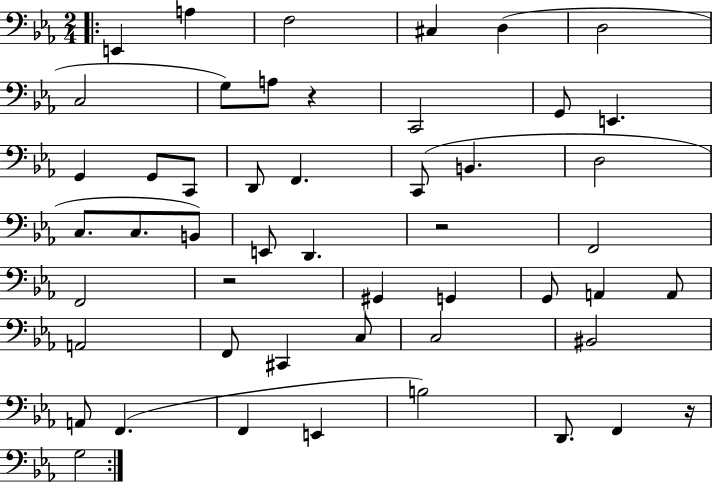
{
  \clef bass
  \numericTimeSignature
  \time 2/4
  \key ees \major
  \repeat volta 2 { \bar ".|:" e,4 a4 | f2 | cis4 d4( | d2 | \break c2 | g8) a8 r4 | c,2 | g,8 e,4. | \break g,4 g,8 c,8 | d,8 f,4. | c,8( b,4. | d2 | \break c8. c8. b,8) | e,8 d,4. | r2 | f,2 | \break f,2 | r2 | gis,4 g,4 | g,8 a,4 a,8 | \break a,2 | f,8 cis,4 c8 | c2 | bis,2 | \break a,8 f,4.( | f,4 e,4 | b2) | d,8. f,4 r16 | \break g2 | }
}